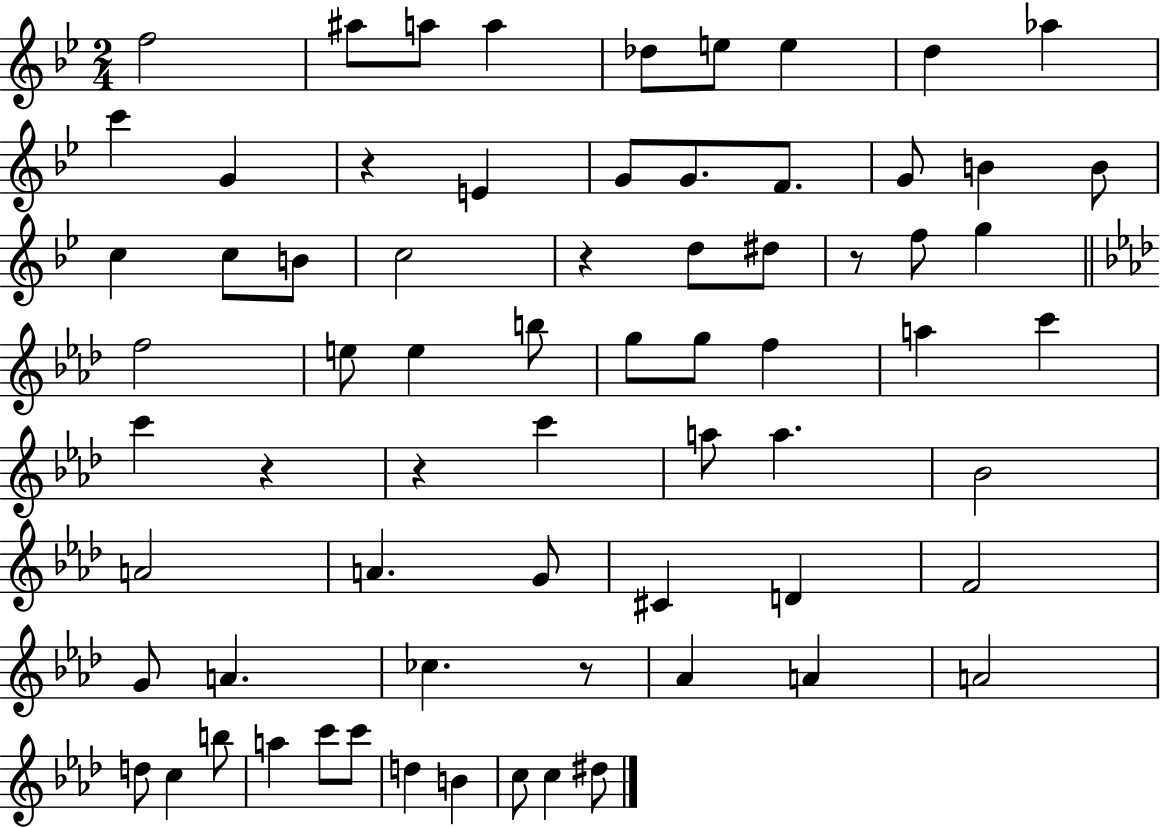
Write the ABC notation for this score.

X:1
T:
M:2/4
L:1/8
K:Bb
f4 | ^a =a =a2 | _d =e =e2 | d2 _a2 |
c'2 G2 | z2 =E2 | G G3/2 F3/2 | G =B2 =B |
c2 c =B | c4 | z2 d ^d | z f g2 ||
K:Fm
f4 | =e =e2 =b | g g f2 | =a2 c'2 |
c'2 z2 | z2 c'2 | =a =a3 | B4 |
=A4 | =A3 G | ^C2 =D2 | F4 |
G =A3 | _c3 z | A2 =A2 | =A4 |
=d c2 =b | =a2 c' c' | =d2 =B2 | c c2 ^d |]